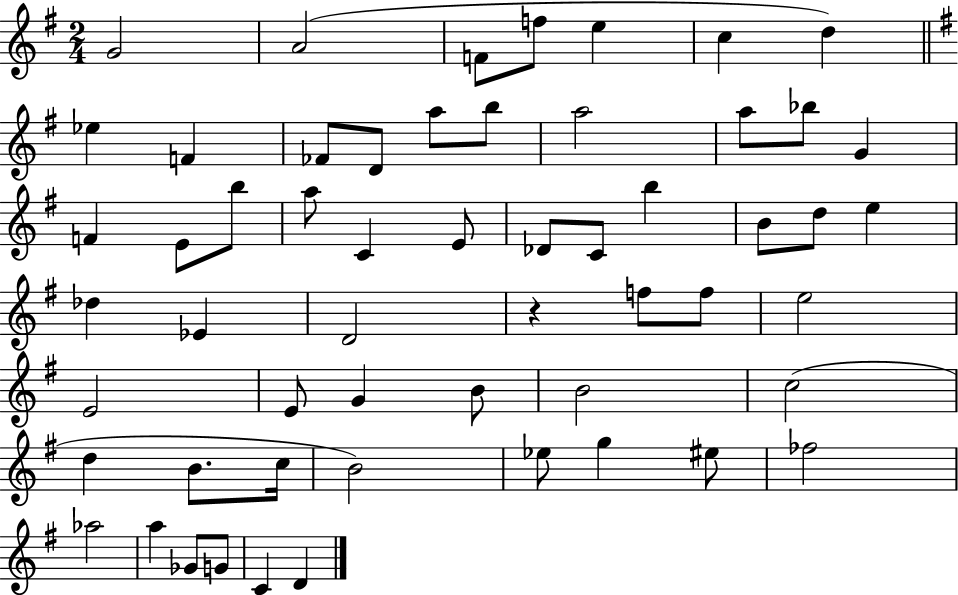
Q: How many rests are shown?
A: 1